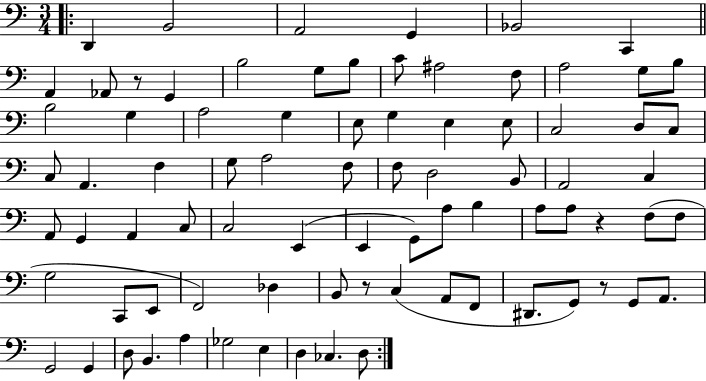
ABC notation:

X:1
T:
M:3/4
L:1/8
K:C clef=bass
|: D,,2 B,,4 | A,,4 G,,2 | _B,,4 C,,2 ||
K:Am clef=bass
A,,2 _A,, z G,,2 | B,4 G, B, | C ^A,4 F, | A,4 G, B, |
B,4 G,2 | A,4 G,2 | E, G,2 E,2 E, | C,4 D, C, |
C, A,,3 F,2 | G, A,4 F, | F, D,4 B,, | A,,4 C,2 |
A,, G,,2 A,,2 C, | C,4 (E,,2 | E,,2 G,,) A, B,2 | A, A, z2 (F, F, |
G,4 C,, E,, | F,,4) _D,2 | B,, z (C,2 A,, F,, | ^D,,3/2 G,,) z G,, A,,3/2 |
G,,4 G,,2 | D, B,,3 A,2 | _G,4 E,2 | D,2 _C,3 D, :|